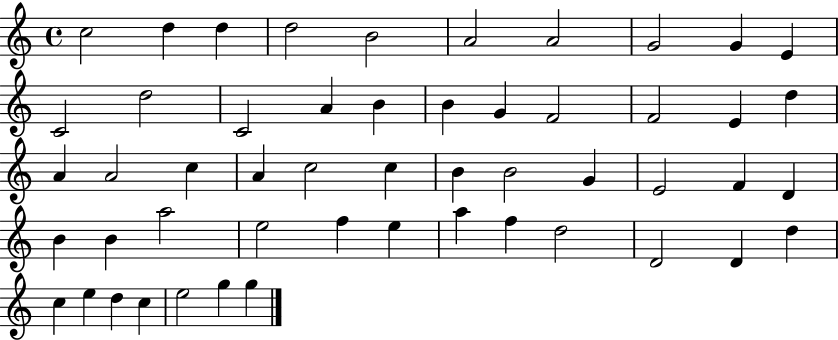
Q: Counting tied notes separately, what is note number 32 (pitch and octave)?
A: F4